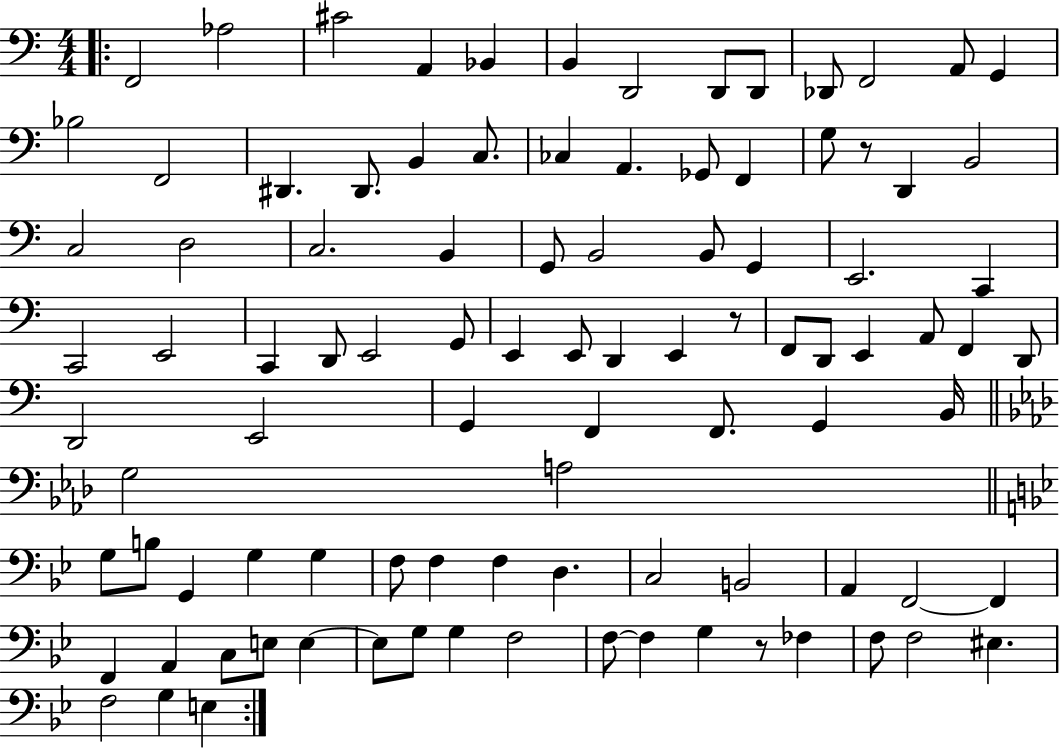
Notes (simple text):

F2/h Ab3/h C#4/h A2/q Bb2/q B2/q D2/h D2/e D2/e Db2/e F2/h A2/e G2/q Bb3/h F2/h D#2/q. D#2/e. B2/q C3/e. Cb3/q A2/q. Gb2/e F2/q G3/e R/e D2/q B2/h C3/h D3/h C3/h. B2/q G2/e B2/h B2/e G2/q E2/h. C2/q C2/h E2/h C2/q D2/e E2/h G2/e E2/q E2/e D2/q E2/q R/e F2/e D2/e E2/q A2/e F2/q D2/e D2/h E2/h G2/q F2/q F2/e. G2/q B2/s G3/h A3/h G3/e B3/e G2/q G3/q G3/q F3/e F3/q F3/q D3/q. C3/h B2/h A2/q F2/h F2/q F2/q A2/q C3/e E3/e E3/q E3/e G3/e G3/q F3/h F3/e F3/q G3/q R/e Fb3/q F3/e F3/h E#3/q. F3/h G3/q E3/q